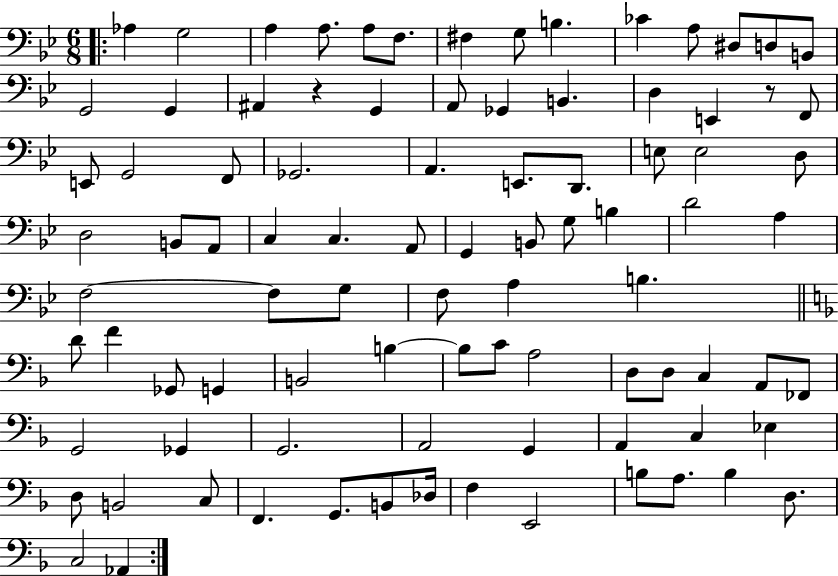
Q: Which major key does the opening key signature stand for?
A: Bb major